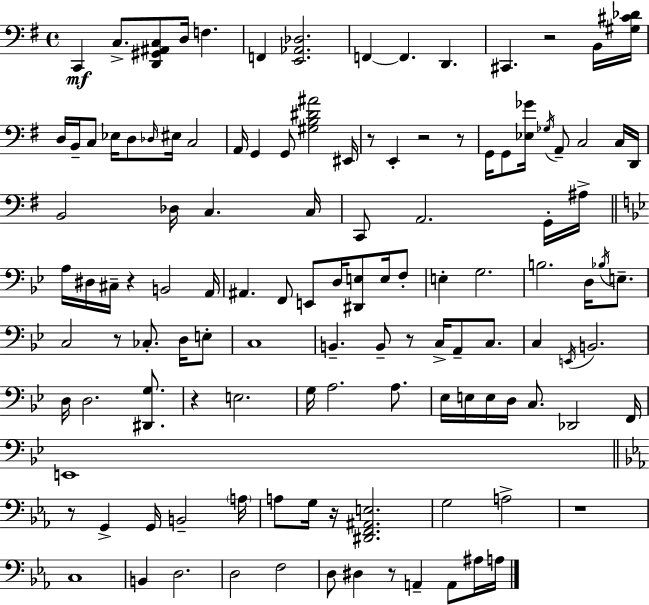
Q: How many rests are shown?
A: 12